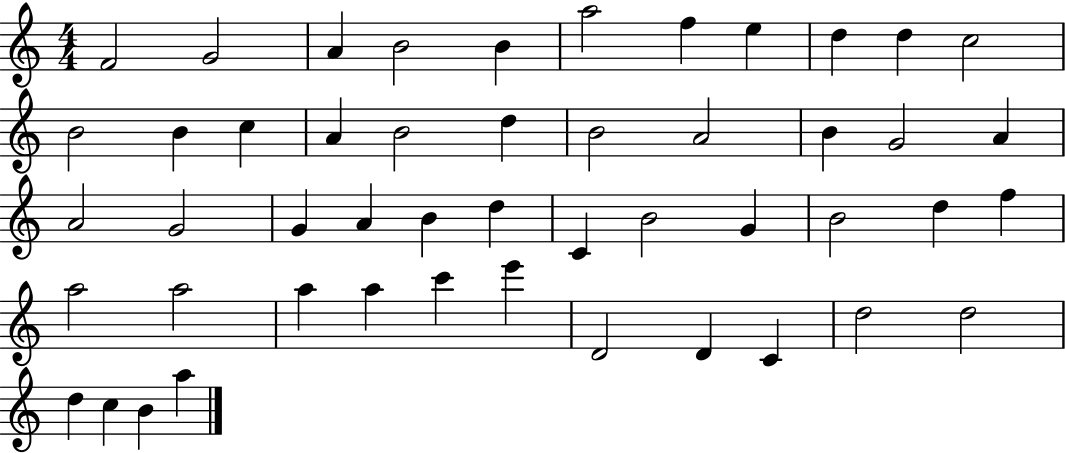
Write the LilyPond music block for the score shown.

{
  \clef treble
  \numericTimeSignature
  \time 4/4
  \key c \major
  f'2 g'2 | a'4 b'2 b'4 | a''2 f''4 e''4 | d''4 d''4 c''2 | \break b'2 b'4 c''4 | a'4 b'2 d''4 | b'2 a'2 | b'4 g'2 a'4 | \break a'2 g'2 | g'4 a'4 b'4 d''4 | c'4 b'2 g'4 | b'2 d''4 f''4 | \break a''2 a''2 | a''4 a''4 c'''4 e'''4 | d'2 d'4 c'4 | d''2 d''2 | \break d''4 c''4 b'4 a''4 | \bar "|."
}